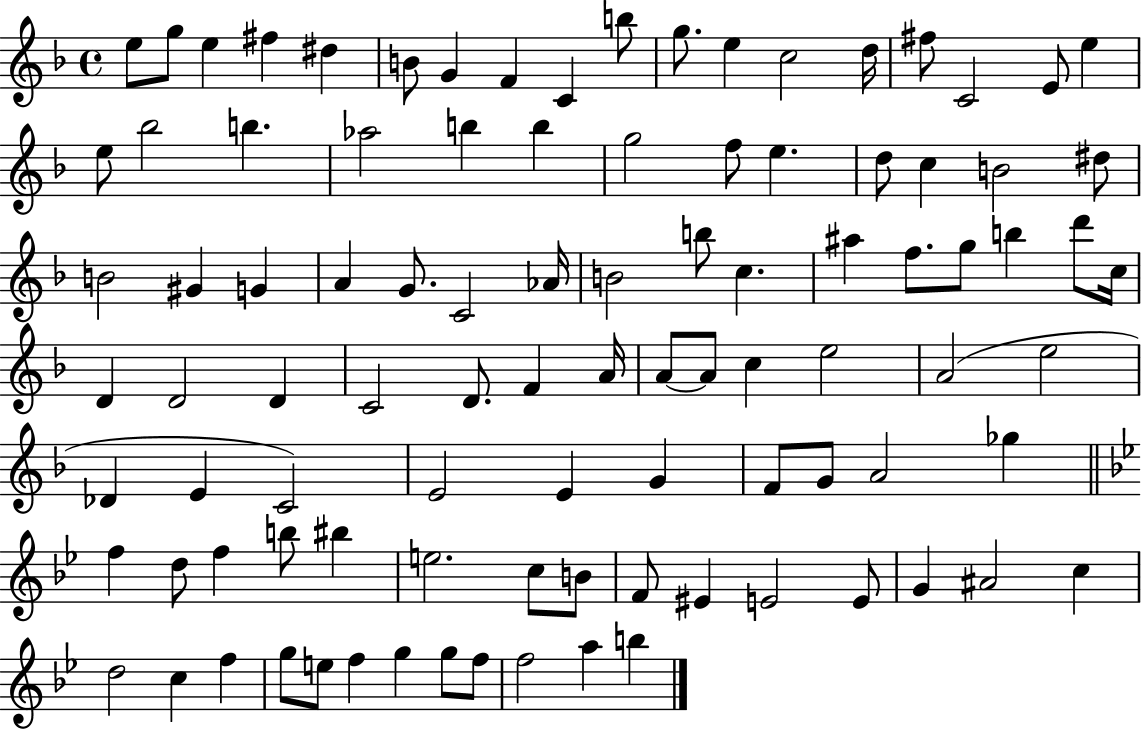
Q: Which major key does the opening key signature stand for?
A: F major